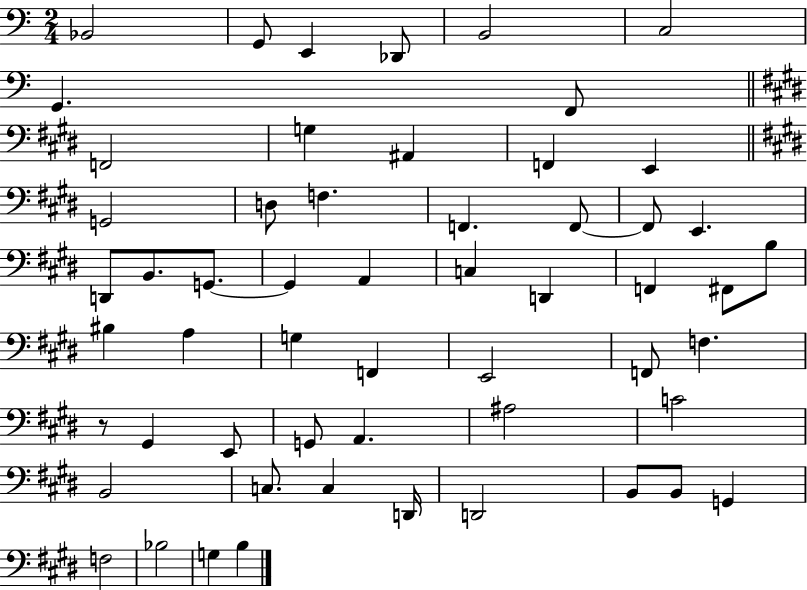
{
  \clef bass
  \numericTimeSignature
  \time 2/4
  \key c \major
  bes,2 | g,8 e,4 des,8 | b,2 | c2 | \break g,4. f,8 | \bar "||" \break \key e \major f,2 | g4 ais,4 | f,4 e,4 | \bar "||" \break \key e \major g,2 | d8 f4. | f,4. f,8~ | f,8 e,4. | \break d,8 b,8. g,8.~ | g,4 a,4 | c4 d,4 | f,4 fis,8 b8 | \break bis4 a4 | g4 f,4 | e,2 | f,8 f4. | \break r8 gis,4 e,8 | g,8 a,4. | ais2 | c'2 | \break b,2 | c8. c4 d,16 | d,2 | b,8 b,8 g,4 | \break f2 | bes2 | g4 b4 | \bar "|."
}